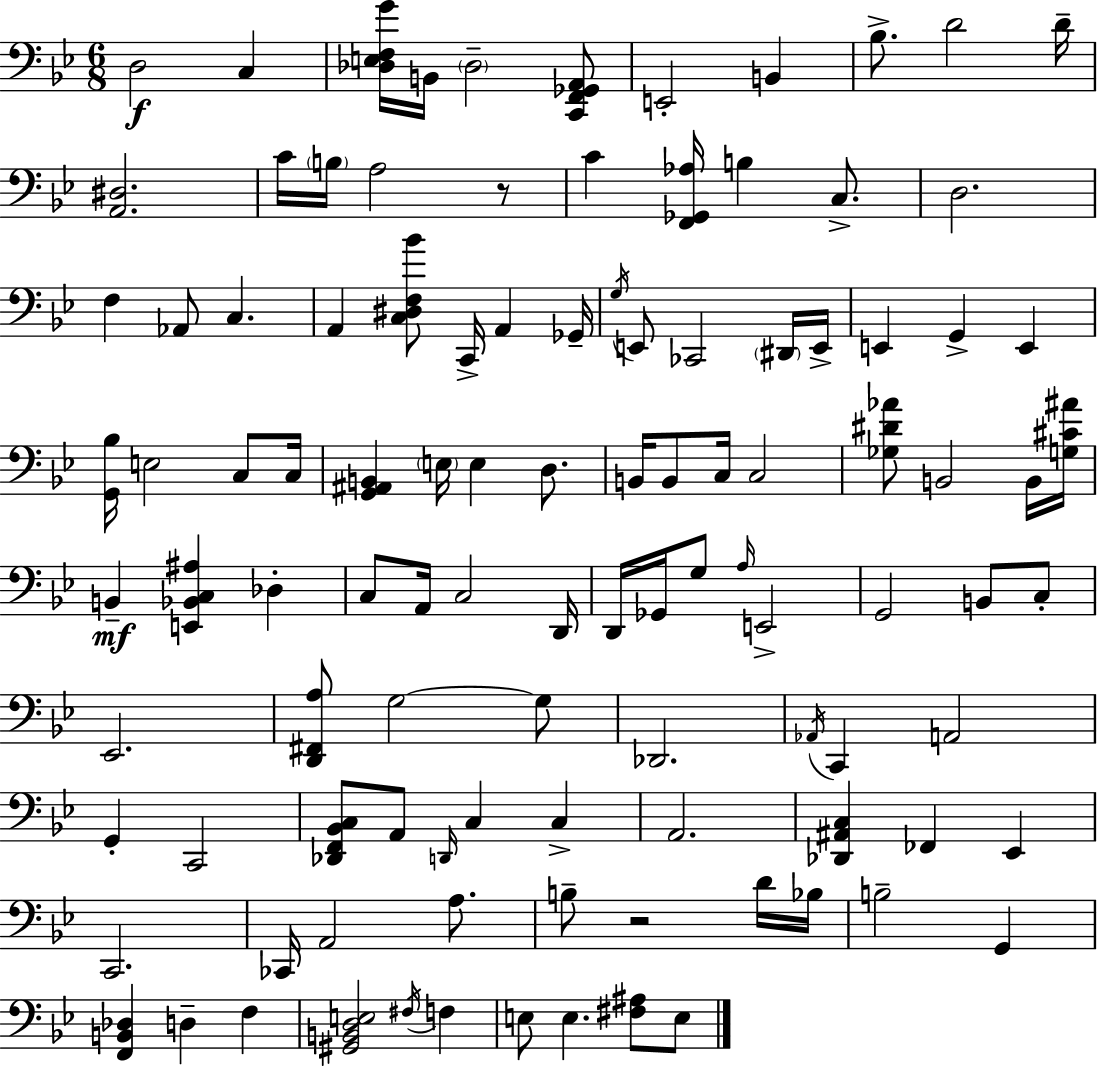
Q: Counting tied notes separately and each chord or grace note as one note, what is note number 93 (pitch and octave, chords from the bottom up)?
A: Bb3